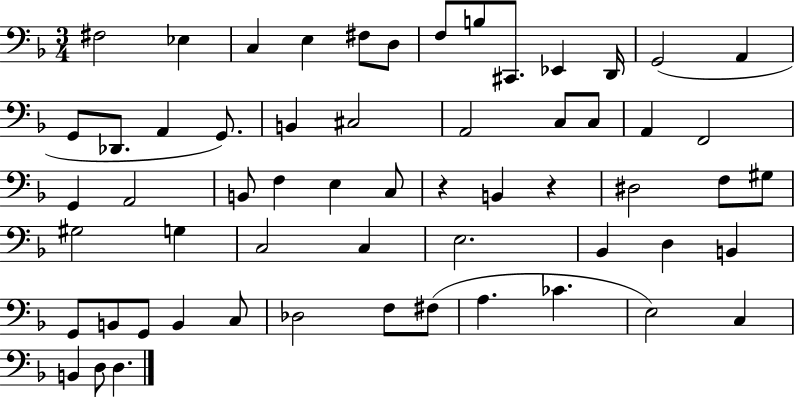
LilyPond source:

{
  \clef bass
  \numericTimeSignature
  \time 3/4
  \key f \major
  fis2 ees4 | c4 e4 fis8 d8 | f8 b8 cis,8. ees,4 d,16 | g,2( a,4 | \break g,8 des,8. a,4 g,8.) | b,4 cis2 | a,2 c8 c8 | a,4 f,2 | \break g,4 a,2 | b,8 f4 e4 c8 | r4 b,4 r4 | dis2 f8 gis8 | \break gis2 g4 | c2 c4 | e2. | bes,4 d4 b,4 | \break g,8 b,8 g,8 b,4 c8 | des2 f8 fis8( | a4. ces'4. | e2) c4 | \break b,4 d8 d4. | \bar "|."
}